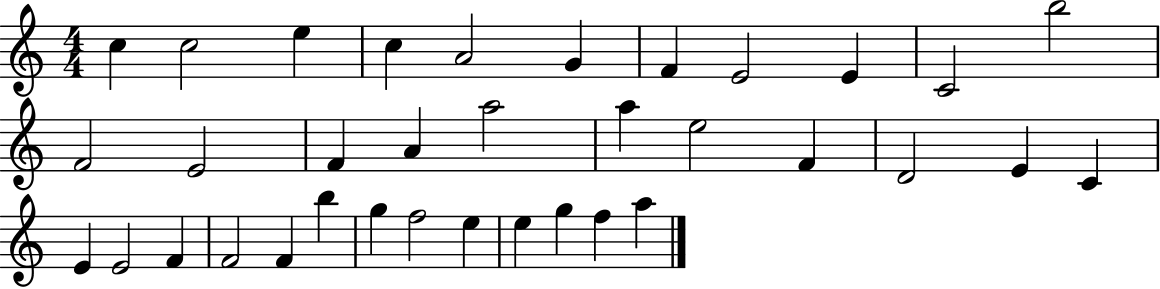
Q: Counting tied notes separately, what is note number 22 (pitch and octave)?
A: C4